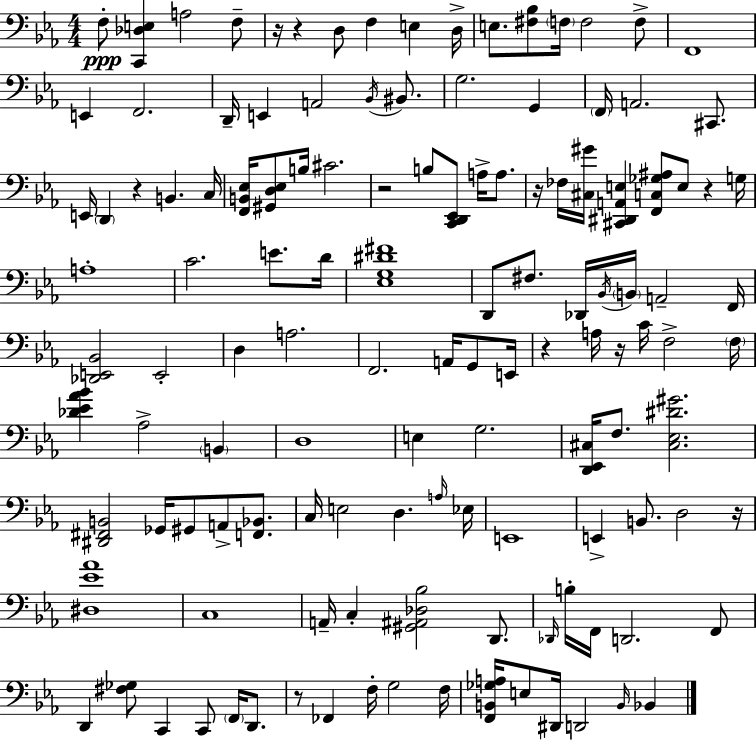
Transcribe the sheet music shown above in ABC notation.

X:1
T:
M:4/4
L:1/8
K:Cm clef=bass
!ppp!.F, [C,,_D,=E,]2 =A,4 !tenuto!F, | z/2 z2 D, F,2 =E,2 !accent!D,/2 | =E,3/2 [^F,B,] =F,/2 =F,4 !accent!=F, | F,,8 |
=E,,2 F,,6 | !tenuto!D,,/2 =E,,2 =A,,4 {/B,,/2} ^B,,3/2 | G,6 G,,2 | F,,/2 =A,,6 ^C,,3/2 |
=E,,/2 D,,2 z2 =B,,3 C,/2 | [F,,=B,,E,]/2 [^G,,D,E,] =B,/2 ^C6 | z4 =B, [C,,D,,E,,] !accent!=A,/2 =A,3/2 | z/2 _F,/2 [^C,^G]/2 [^C,,^D,,=A,,=E,]2 [=F,,=C,_G,^A,] =E, z2 =G,/2 |
.=A,8 | C6 =E3/2 D/2 | [E,G,^D^F]8 | D,, ^F,3/2 _D,,/2 {/B,,/2} =B,,/2 !tenuto!=A,,4 =F,,/2 |
[_D,,=E,,B,,]4 .=E,,4 | D,2 =A,6 | F,,6 =A,,/2 G,, =E,,/2 | z2 =A,/2 z/2 C/2 !accent!F,4 F,/2 |
[_DEAB]2 !accent!A,4 =B,,2 | D,8 | =E,2 G,6 | [D,,E,,^C,]/2 F,3/2 [^C,E,^D^G]6 |
[^D,,^F,,=B,,]4 _G,,/2 ^G,, !accent!=A,, [=F,,_B,,]3/2 | C,/2 =E,4 D,3 {=A,/2} _E,/2 | =E,,8 | !accent!=E,,2 =B,,3/2 D,4 z/2 |
[^D,EA]8 | C,8 | !tenuto!=A,,/2 .C,2 [^G,,^A,,_D,B,]4 =D,,3/2 | {_D,,/2} .=B,/2 F,,/2 =D,,6 F,, |
D,,2 [^F,_G,] C,,2 C,, =F,,/2 D,,3/2 | z _F,,2 .=F,/2 G,4 =F,/2 | [F,,=B,,_G,=A,]/2 =E, ^D,,/2 =D,,4 {=B,,/2} _B,,2 |]